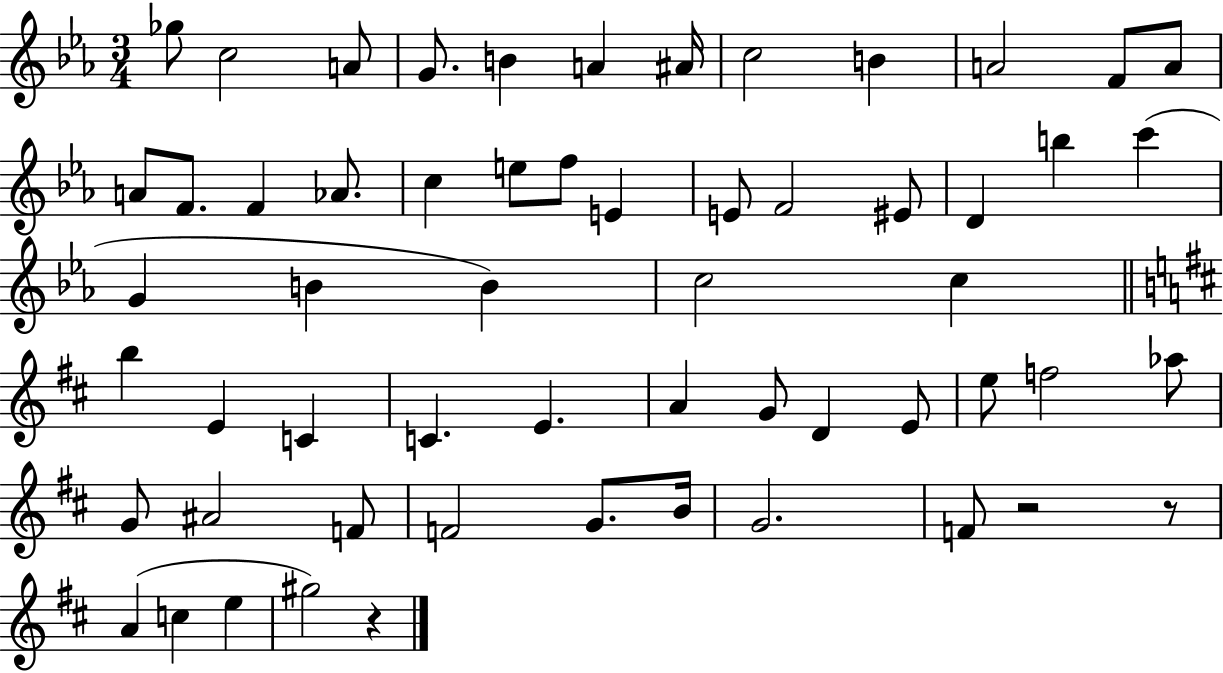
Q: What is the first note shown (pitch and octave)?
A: Gb5